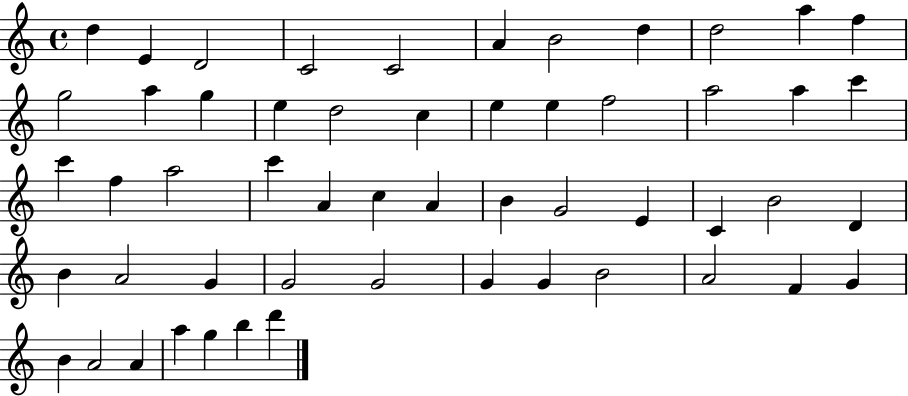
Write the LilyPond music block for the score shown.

{
  \clef treble
  \time 4/4
  \defaultTimeSignature
  \key c \major
  d''4 e'4 d'2 | c'2 c'2 | a'4 b'2 d''4 | d''2 a''4 f''4 | \break g''2 a''4 g''4 | e''4 d''2 c''4 | e''4 e''4 f''2 | a''2 a''4 c'''4 | \break c'''4 f''4 a''2 | c'''4 a'4 c''4 a'4 | b'4 g'2 e'4 | c'4 b'2 d'4 | \break b'4 a'2 g'4 | g'2 g'2 | g'4 g'4 b'2 | a'2 f'4 g'4 | \break b'4 a'2 a'4 | a''4 g''4 b''4 d'''4 | \bar "|."
}